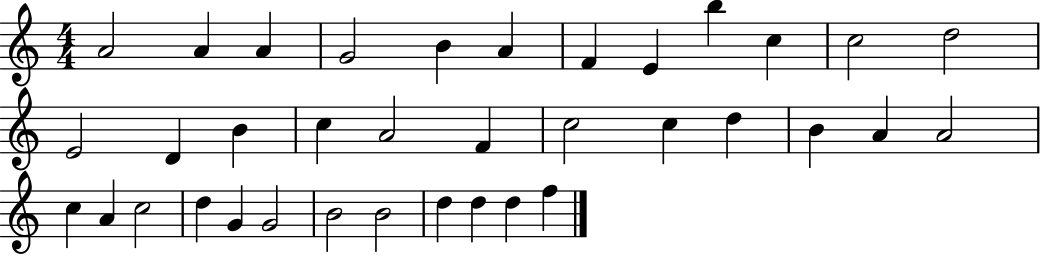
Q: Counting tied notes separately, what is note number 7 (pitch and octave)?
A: F4